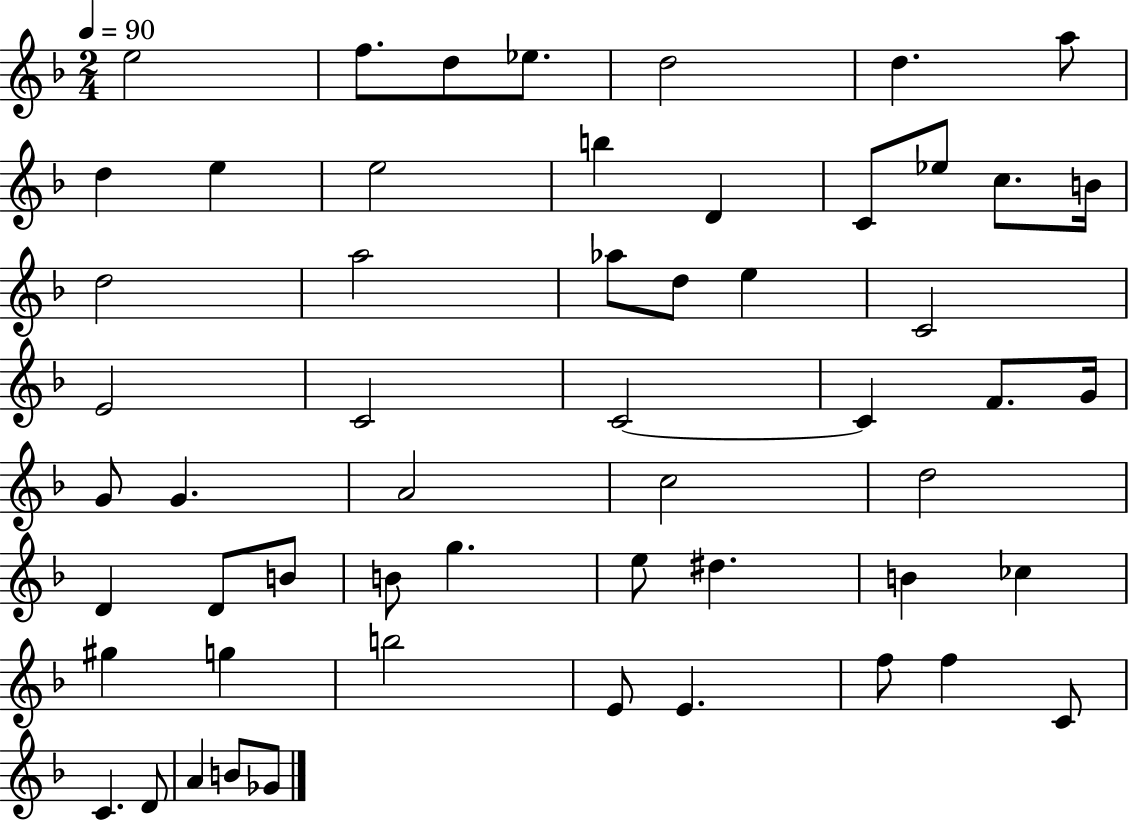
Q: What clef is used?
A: treble